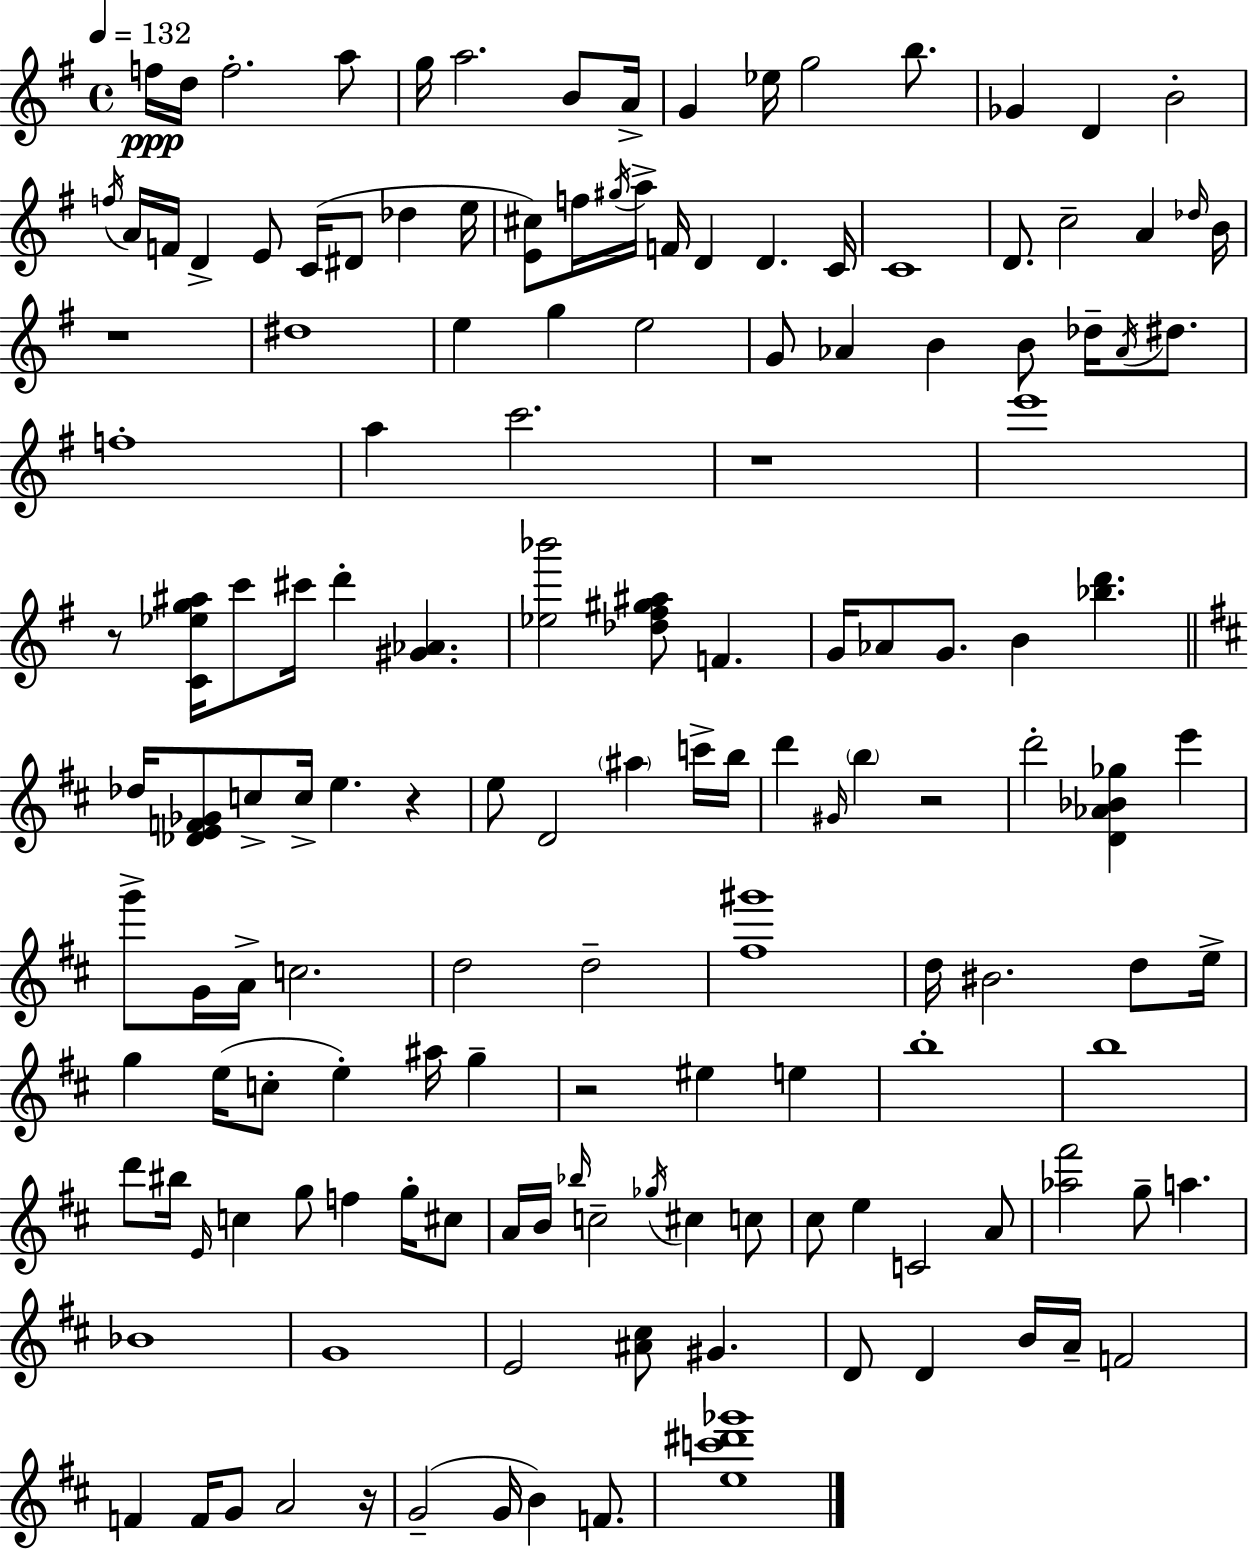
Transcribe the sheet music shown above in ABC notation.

X:1
T:
M:C
L:1/8
Q:1/4=132
K:G
!ppp!=f/2 d/2 .=f6 a | g/2 a6 B !accent!A/2 | G2 _e/2 g4 b3/2 | _G2 D2 .B4 |
{/=f/2} A/2 =F/2 !accent!D2 E (C/2 ^D _d2 e/2 | [E^c]) =f/2 {/^g/2} !accent!a/2 =F/2 D2 D3 =C/2 | C8 | D3/2 !tenuto!c4 A2 {_d/2} B/2 |
z8 | ^d8 | e2 g2 e4 | G _A2 B2 B !tenuto!_d/2 {/_A/2} ^d3/2 |
.=f8 | a2 c'6 | z8 | e'8 |
z [C_eg^a]/2 c' ^c'/2 .d'2 [^G_A]3 | [_e_b']4 [_df^g^a] =F3 | G/2 _A G3/2 B2 [_bd']3 ||
K:D
_d/2 [_DE=F_G] !accent!=c !accent!=c/2 e3 z2 | e D4 ^a2 !accent!=c'/2 b/2 | d'2 {^G/2} b2 z4 | .d'4 [D_A_B_g]2 e'2 |
!accent!g' G/2 !accent!A/2 =c6 | d4 !tenuto!d4 | [f^g']8 | d/2 ^B6 d !accent!e/2 |
g2 (e/2 .=c .e2) ^a/2 !tenuto!g2 | z4 ^e2 =e2 | .b8 | b8 |
d' ^b/2 {E/2} =c2 g =f2 .g/2 ^c | A/2 B/2 {_b/2} !tenuto!=c4 {/_g/2} ^c2 =c | c e2 =C4 A | [_af']4 !tenuto!g =a3 |
_B8 | G8 | E4 [^Ac] ^G3 | D D2 B/2 !tenuto!A/2 =F4 |
=F2 =F/2 G A4 z/2 | (!tenuto!G4 G/2 B2) =F3/2 | [e=c'^d'_g']8 |]